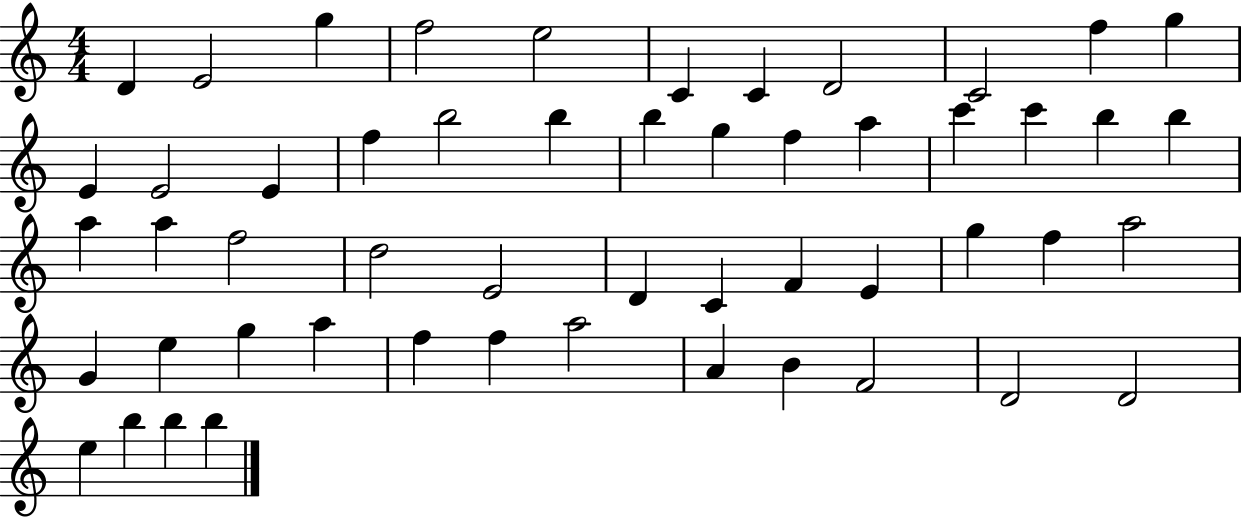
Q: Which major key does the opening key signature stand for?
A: C major